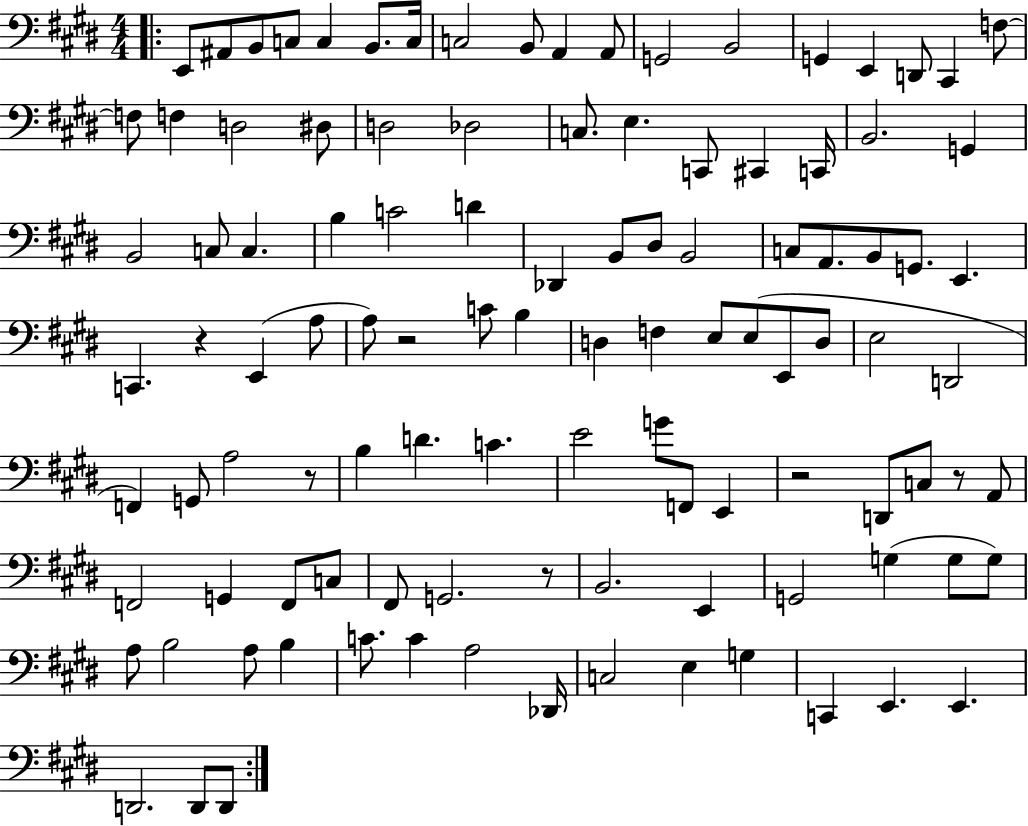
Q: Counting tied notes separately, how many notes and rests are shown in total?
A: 108